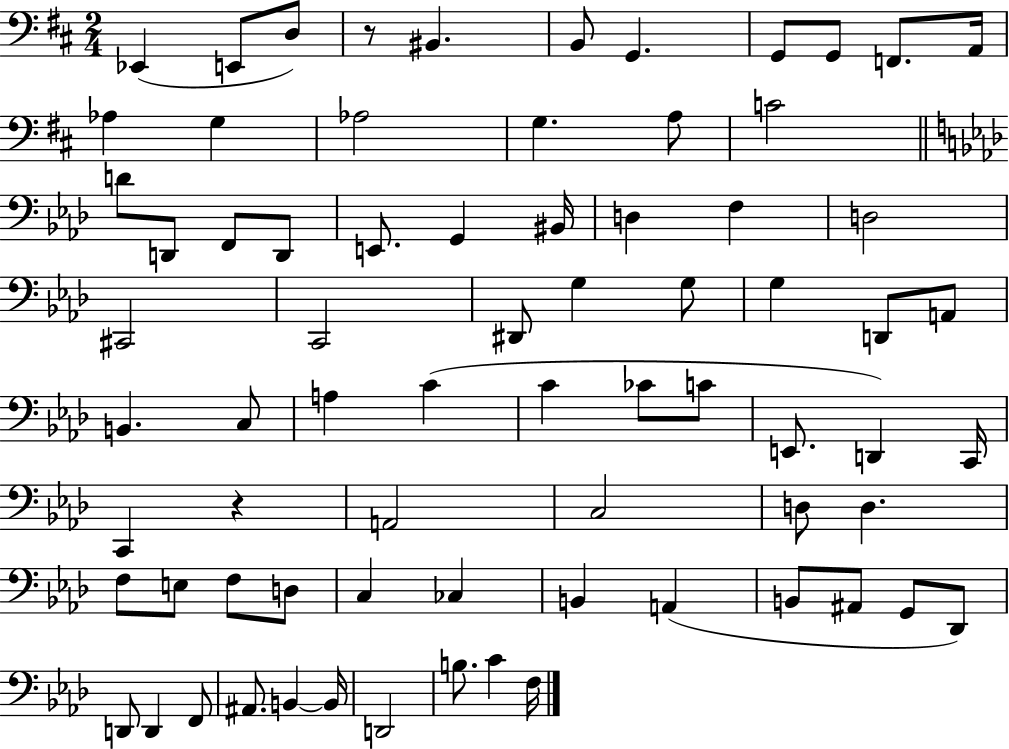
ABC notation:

X:1
T:
M:2/4
L:1/8
K:D clef=bass
(_E,,2 =E,, D,) | z ^B,,3 | B,, G,,3 | G,, G,, =F,,3/2 A,,/2 |
_A,2 G,2 | _A,4 | G,3 A, | =C4 ||
K:Ab clef=bass
=D =D,, F,, =D,, | =E,,3/2 G,,2 ^B,,/2 | =D,2 F,2 | =D,4 |
^C,,4 | C,,4 | ^D,, G,2 G, | G,2 =D,, =A,, |
=B,,3 C, | =A,2 (C2 | C2 _C =C | =E,,3/2 =D,,2) C,,/2 |
C,,2 z2 | =A,,4 | C,4 | =D, =D,3 |
F, =E, F, =D, | C,2 _C,2 | =B,,2 (=A,,2 | =B,, ^A,, G,, D,,) |
=D,, =D,,2 F,, | ^A,,3/2 =B,,2- =B,,/2 | =D,,4 | =B,3/2 C2 F,/2 |]